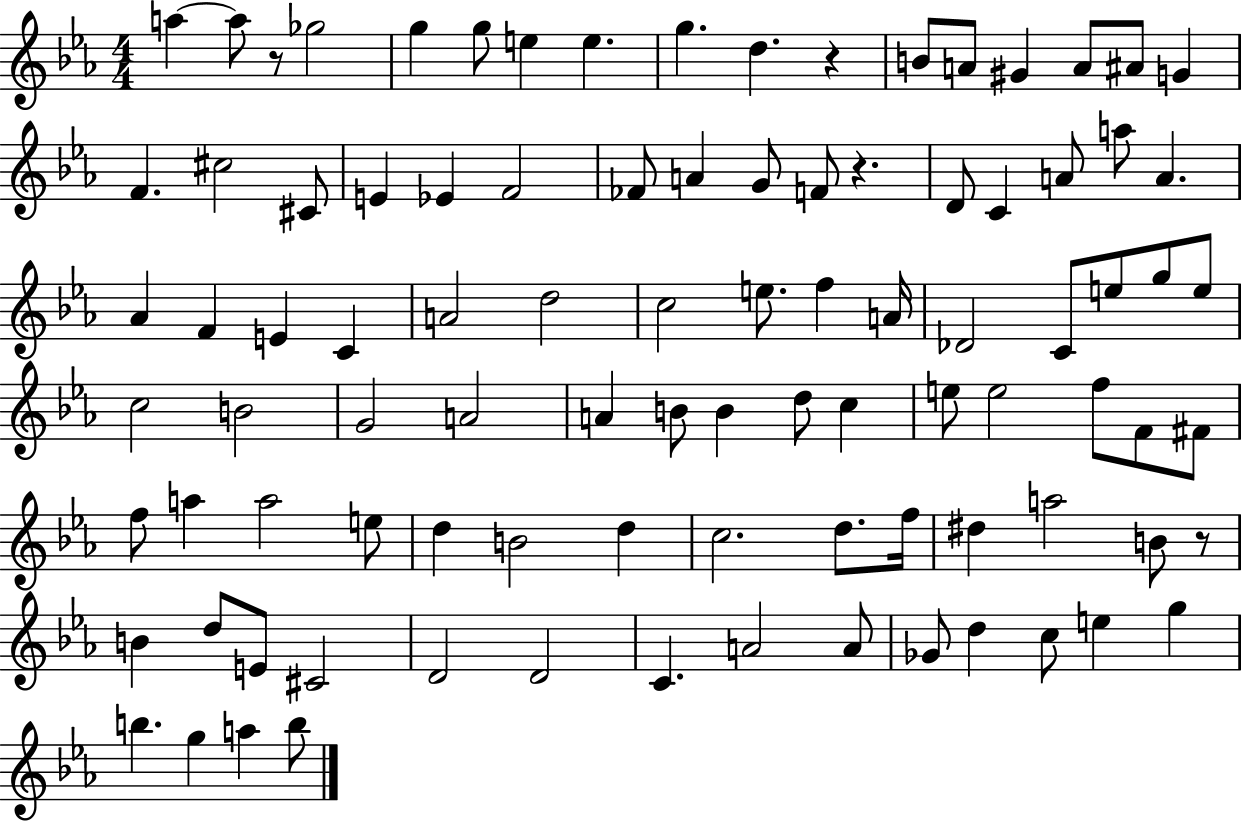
{
  \clef treble
  \numericTimeSignature
  \time 4/4
  \key ees \major
  a''4~ a''8 r8 ges''2 | g''4 g''8 e''4 e''4. | g''4. d''4. r4 | b'8 a'8 gis'4 a'8 ais'8 g'4 | \break f'4. cis''2 cis'8 | e'4 ees'4 f'2 | fes'8 a'4 g'8 f'8 r4. | d'8 c'4 a'8 a''8 a'4. | \break aes'4 f'4 e'4 c'4 | a'2 d''2 | c''2 e''8. f''4 a'16 | des'2 c'8 e''8 g''8 e''8 | \break c''2 b'2 | g'2 a'2 | a'4 b'8 b'4 d''8 c''4 | e''8 e''2 f''8 f'8 fis'8 | \break f''8 a''4 a''2 e''8 | d''4 b'2 d''4 | c''2. d''8. f''16 | dis''4 a''2 b'8 r8 | \break b'4 d''8 e'8 cis'2 | d'2 d'2 | c'4. a'2 a'8 | ges'8 d''4 c''8 e''4 g''4 | \break b''4. g''4 a''4 b''8 | \bar "|."
}